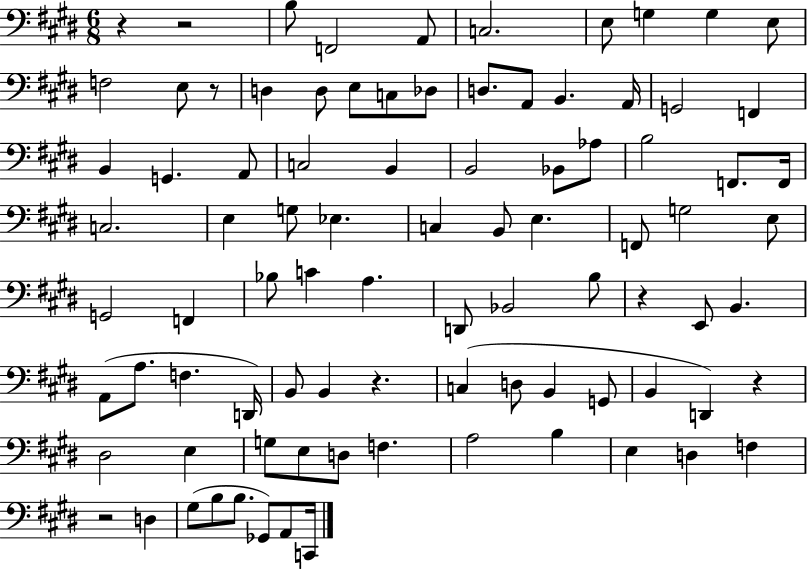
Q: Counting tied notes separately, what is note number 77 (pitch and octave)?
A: G#3